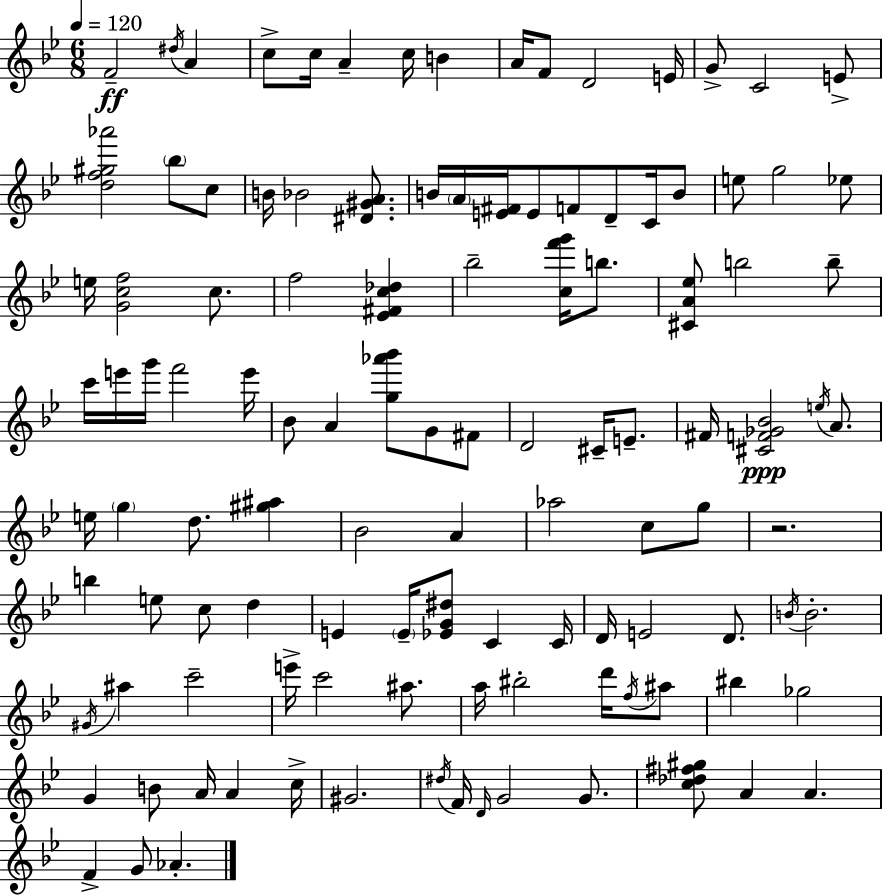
F4/h {D#5/s} A4/q C5/e C5/s A4/q C5/s B4/q A4/s F4/e D4/h E4/s G4/e C4/h E4/e [D5,F5,G#5,Ab6]/h Bb5/e C5/e B4/s Bb4/h [D#4,G#4,A4]/e. B4/s A4/s [E4,F#4]/s E4/e F4/e D4/e C4/s B4/e E5/e G5/h Eb5/e E5/s [G4,C5,F5]/h C5/e. F5/h [Eb4,F#4,C5,Db5]/q Bb5/h [C5,F6,G6]/s B5/e. [C#4,A4,Eb5]/e B5/h B5/e C6/s E6/s G6/s F6/h E6/s Bb4/e A4/q [G5,Ab6,Bb6]/e G4/e F#4/e D4/h C#4/s E4/e. F#4/s [C#4,F4,Gb4,Bb4]/h {E5/s} A4/e. E5/s G5/q D5/e. [G#5,A#5]/q Bb4/h A4/q Ab5/h C5/e G5/e R/h. B5/q E5/e C5/e D5/q E4/q E4/s [Eb4,G4,D#5]/e C4/q C4/s D4/s E4/h D4/e. {B4/s} B4/h. {G#4/s} A#5/q C6/h E6/s C6/h A#5/e. A5/s B#5/h D6/s {F5/s} A#5/e B#5/q Gb5/h G4/q B4/e A4/s A4/q C5/s G#4/h. {D#5/s} F4/s {D4/s} G4/h G4/e. [C5,Db5,F#5,G#5]/e A4/q A4/q. F4/q G4/e Ab4/q.